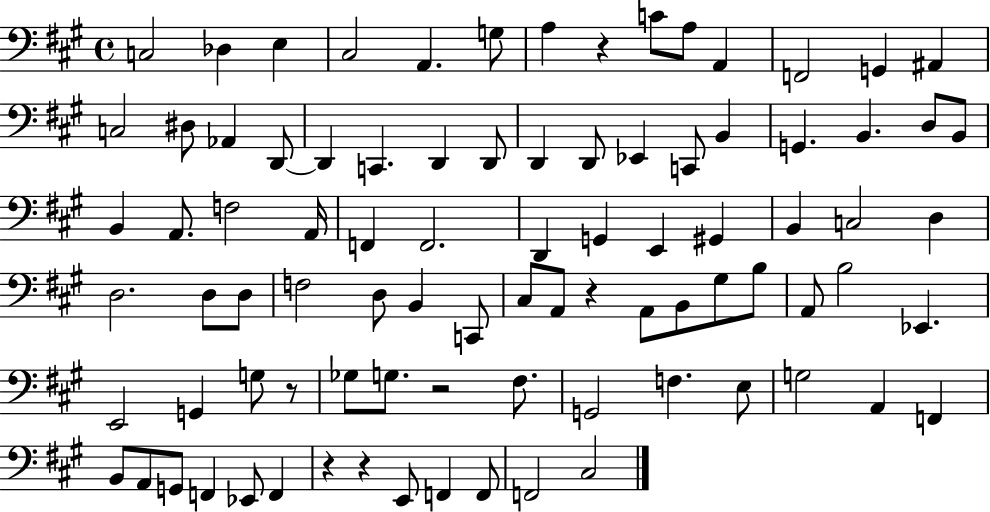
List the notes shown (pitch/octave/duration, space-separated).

C3/h Db3/q E3/q C#3/h A2/q. G3/e A3/q R/q C4/e A3/e A2/q F2/h G2/q A#2/q C3/h D#3/e Ab2/q D2/e D2/q C2/q. D2/q D2/e D2/q D2/e Eb2/q C2/e B2/q G2/q. B2/q. D3/e B2/e B2/q A2/e. F3/h A2/s F2/q F2/h. D2/q G2/q E2/q G#2/q B2/q C3/h D3/q D3/h. D3/e D3/e F3/h D3/e B2/q C2/e C#3/e A2/e R/q A2/e B2/e G#3/e B3/e A2/e B3/h Eb2/q. E2/h G2/q G3/e R/e Gb3/e G3/e. R/h F#3/e. G2/h F3/q. E3/e G3/h A2/q F2/q B2/e A2/e G2/e F2/q Eb2/e F2/q R/q R/q E2/e F2/q F2/e F2/h C#3/h